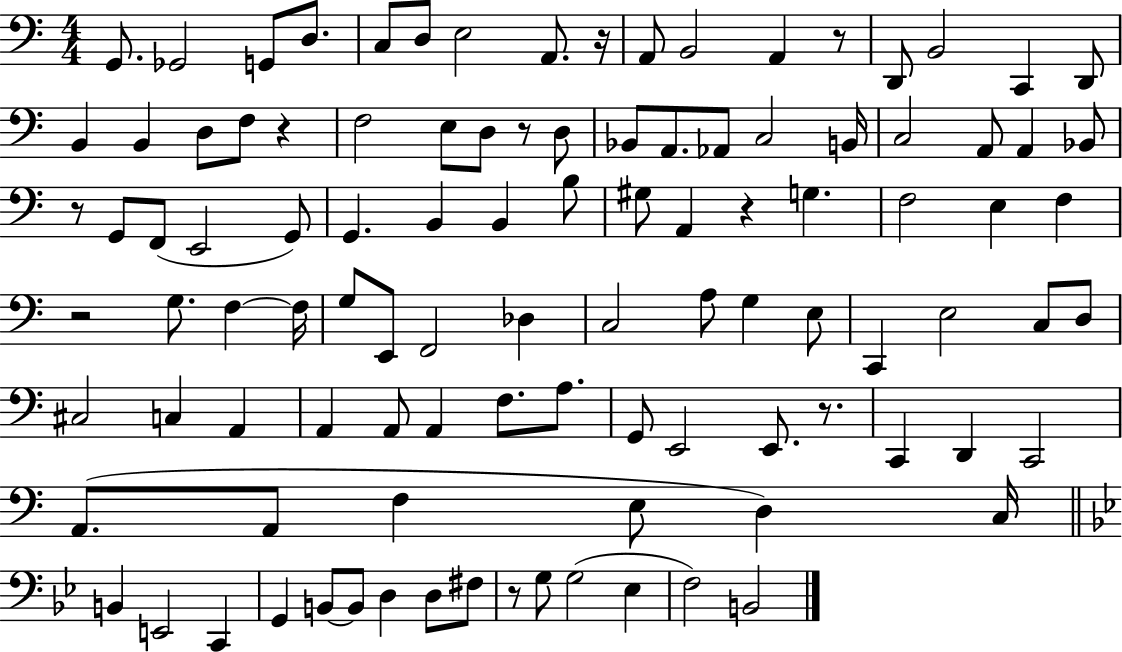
X:1
T:
M:4/4
L:1/8
K:C clef=bass
G,,3/2 _G,,4 =G,, D,3/2 | C, D, E,4 A,,3/2 z/2 | A,, B,,4 A,,2 z | D,, B,,4 C,,2 D,, |
B,,2 B,,2 D, F, z2 | F,4 E, D, z D, | _B,, A,,3/2 _A,, C,4 =B,,/2 | C,4 A,, A,,2 _B,, |
z G,, (F,, E,,4 G,,) | G,,3 B,,2 B,,2 B, | ^G, A,,2 z2 =G,3 | F,4 E,2 F,2 |
z4 G,3/2 F,2- F,/2 | G, E,, F,,4 _D,2 | C,4 A, G,2 E, | C,,2 E,4 C, D, |
^C,4 =C,2 A,,2 | A,,2 A,, A,,2 F,3/2 A,3/2 | G,, E,,4 E,,3/2 z3/2 | C,,2 D,,2 C,,4 |
(A,,3/2 A,, F,2 E, D,2) C,/2 ||
K:Bb clef=bass
=B,,2 =E,,4 C,,2 | G,,2 =B,,- =B,, D,2 D, ^F, | z G, (G,4 E,2 | F,4) =B,,4 |]